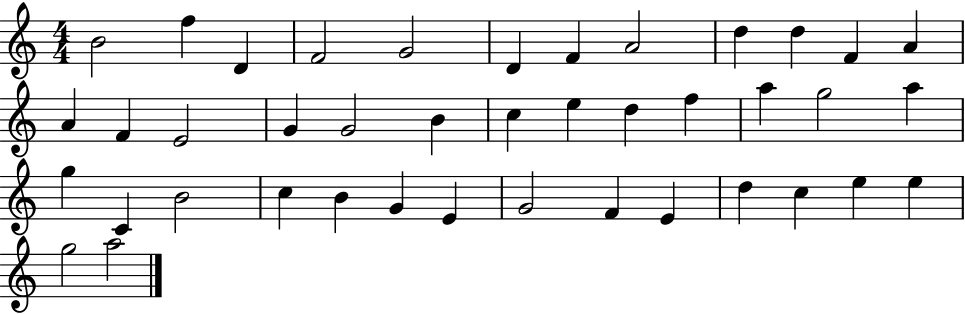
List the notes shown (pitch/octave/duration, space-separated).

B4/h F5/q D4/q F4/h G4/h D4/q F4/q A4/h D5/q D5/q F4/q A4/q A4/q F4/q E4/h G4/q G4/h B4/q C5/q E5/q D5/q F5/q A5/q G5/h A5/q G5/q C4/q B4/h C5/q B4/q G4/q E4/q G4/h F4/q E4/q D5/q C5/q E5/q E5/q G5/h A5/h